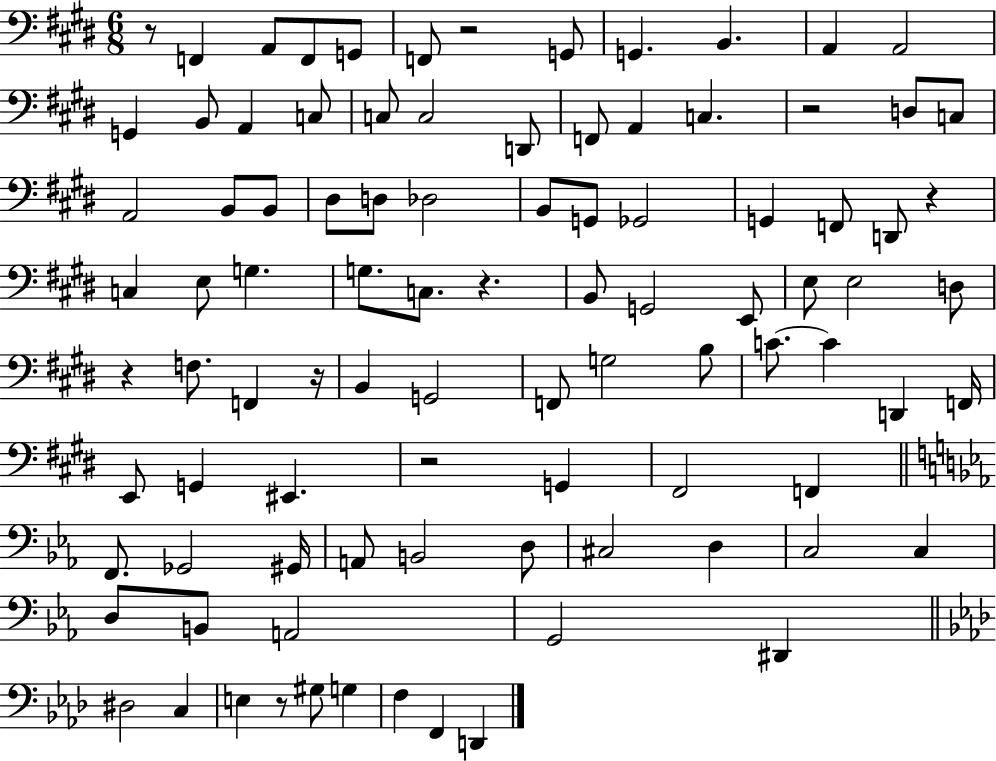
X:1
T:
M:6/8
L:1/8
K:E clef=bass
z =F,,2 A,, =F,, =G,, | =F,, z4 =G,, | =G,,3 B,,3 | A,,2 A,,4 |
=G,,2 B,, A,,2 =C, | =C, =C,4 =D,, | =F,, A,,2 =C,3 | z4 =D, =C, |
A,,4 B,, B,, | D, =D, _D,4 | B,, =G,, _G,,4 | =G,,2 =F,, =D,, z2 |
=C,2 E, =G,3 | =G,3/2 =C,3/2 z3 | B,, =G,,4 E,, | E, E,4 =D, |
z2 =F,3/2 =F,,2 z/2 | B,,2 =G,,4 | =F,, =G,4 B, | =C3/2- =C2 =D,,2 =F,,/2 |
E,, =G,,2 ^E,,3 | z4 =G,,2 | F,,4 =F,,2 ||
K:Eb clef=bass
F,,3/2 _G,,4 ^G,,/2 | =A,, =B,,4 D, | ^C,4 D,2 | C,4 C,2 |
D, =B,, =A,,4 | G,,4 ^D,,2 ||
K:Fm clef=bass
^D,4 C,2 | =E,2 z ^G, =G,2 | F,2 F,,2 =D,,2 |]